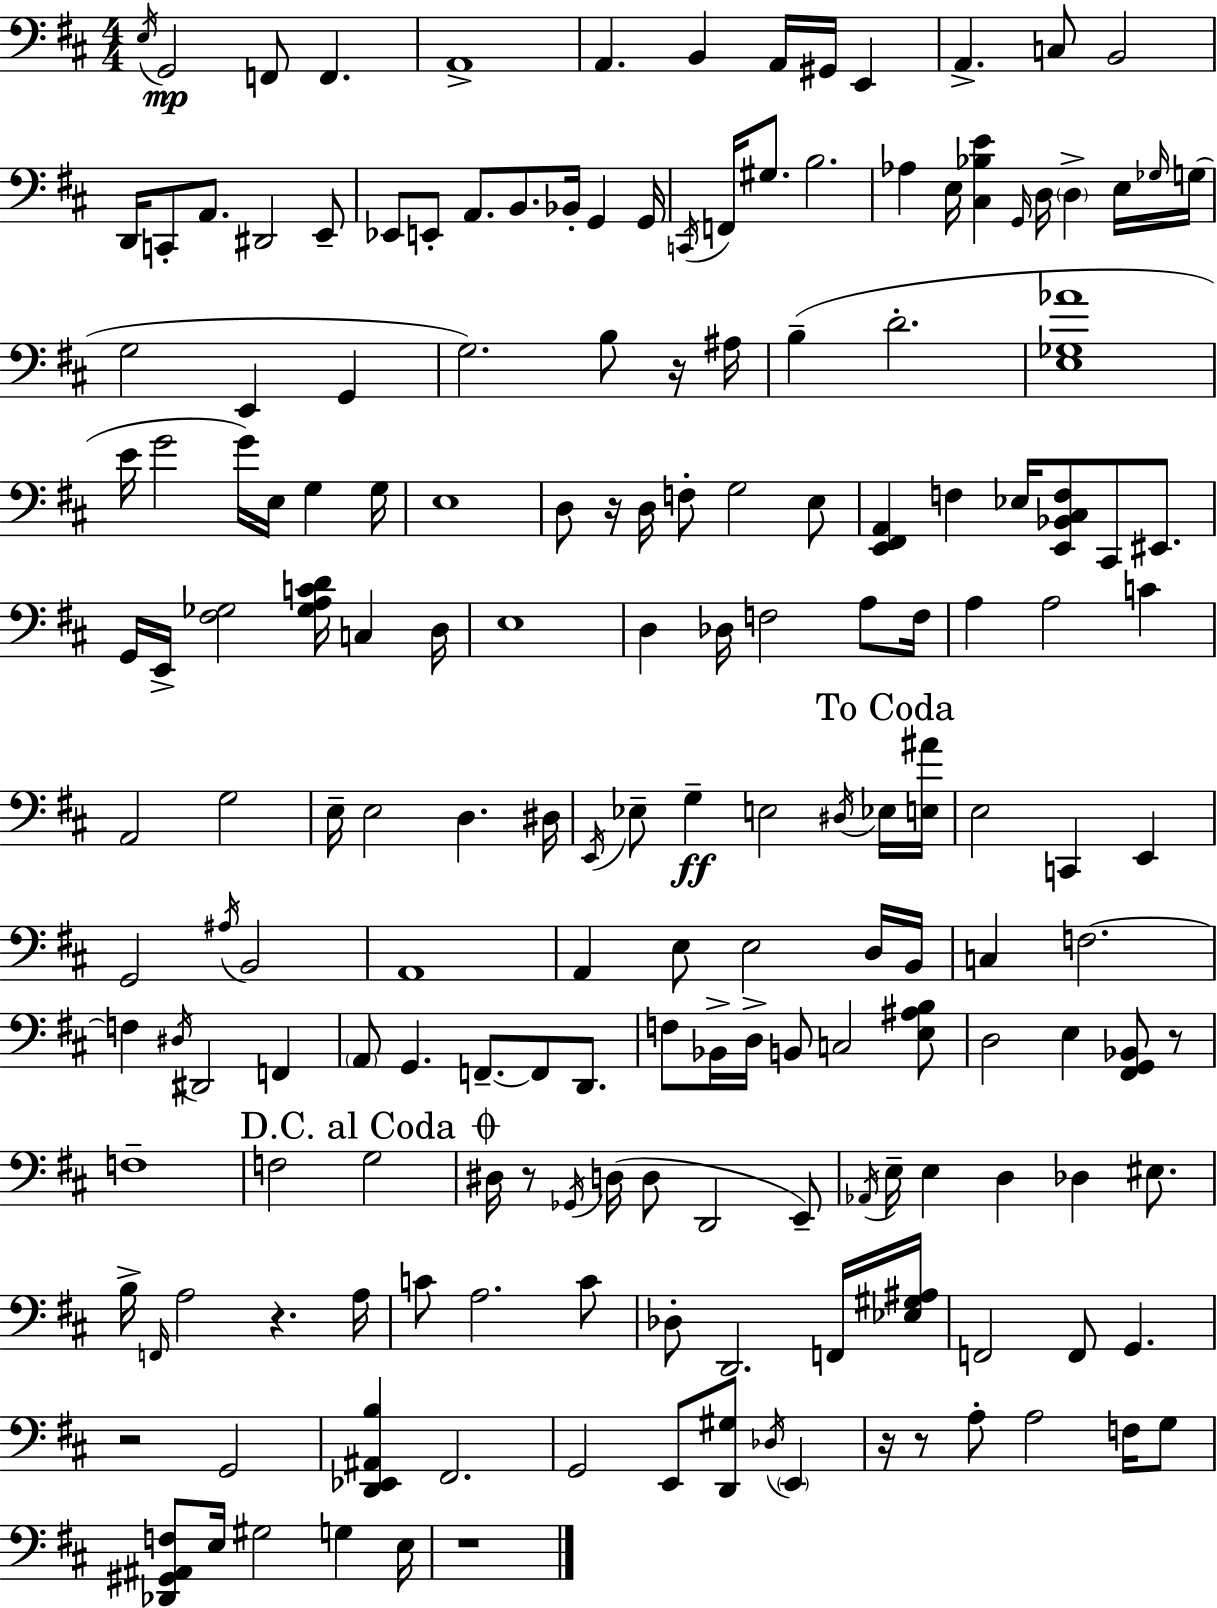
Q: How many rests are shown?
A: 9